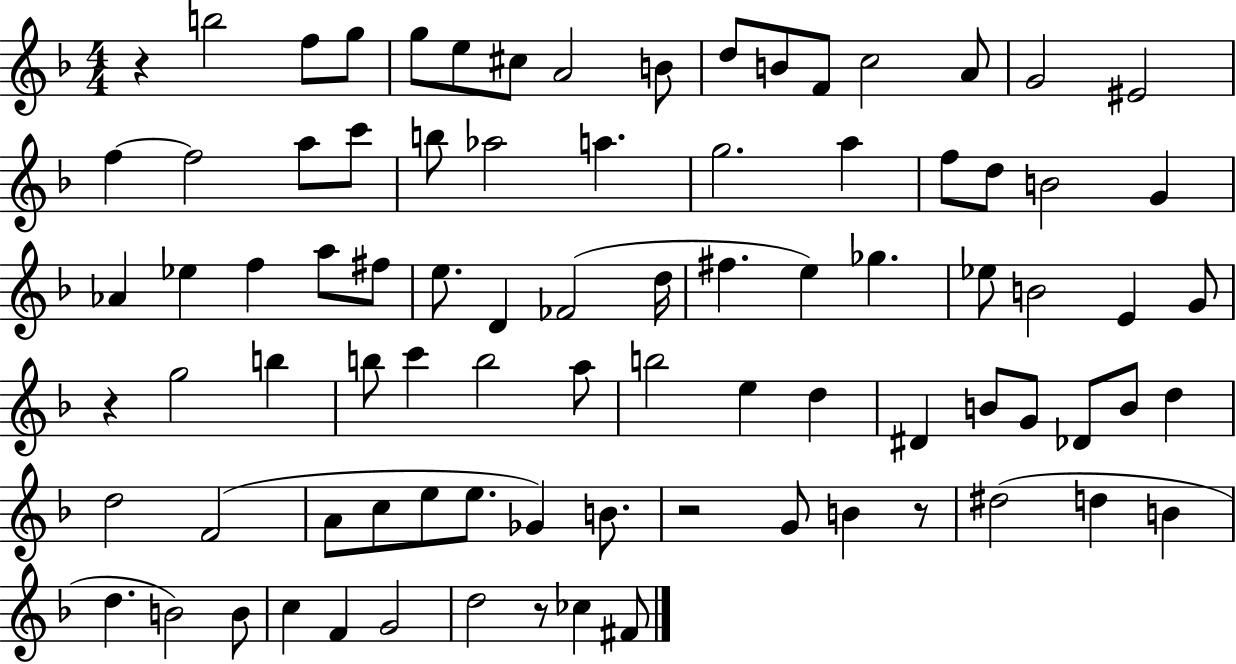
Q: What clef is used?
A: treble